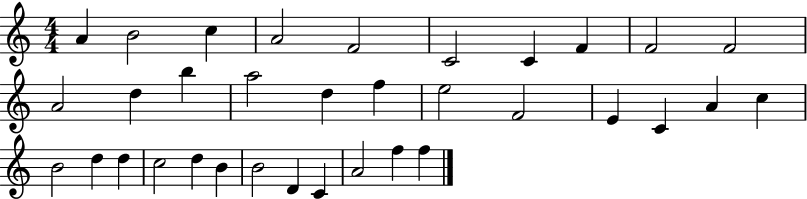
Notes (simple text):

A4/q B4/h C5/q A4/h F4/h C4/h C4/q F4/q F4/h F4/h A4/h D5/q B5/q A5/h D5/q F5/q E5/h F4/h E4/q C4/q A4/q C5/q B4/h D5/q D5/q C5/h D5/q B4/q B4/h D4/q C4/q A4/h F5/q F5/q